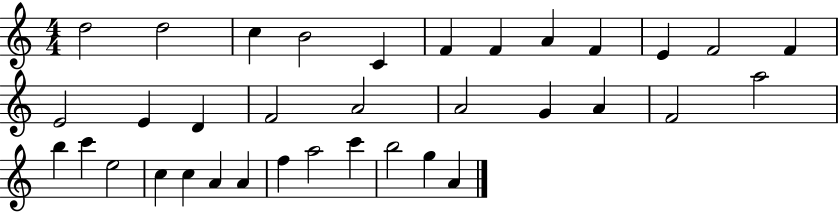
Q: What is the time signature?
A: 4/4